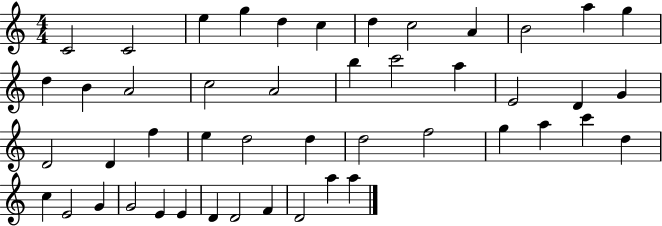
{
  \clef treble
  \numericTimeSignature
  \time 4/4
  \key c \major
  c'2 c'2 | e''4 g''4 d''4 c''4 | d''4 c''2 a'4 | b'2 a''4 g''4 | \break d''4 b'4 a'2 | c''2 a'2 | b''4 c'''2 a''4 | e'2 d'4 g'4 | \break d'2 d'4 f''4 | e''4 d''2 d''4 | d''2 f''2 | g''4 a''4 c'''4 d''4 | \break c''4 e'2 g'4 | g'2 e'4 e'4 | d'4 d'2 f'4 | d'2 a''4 a''4 | \break \bar "|."
}